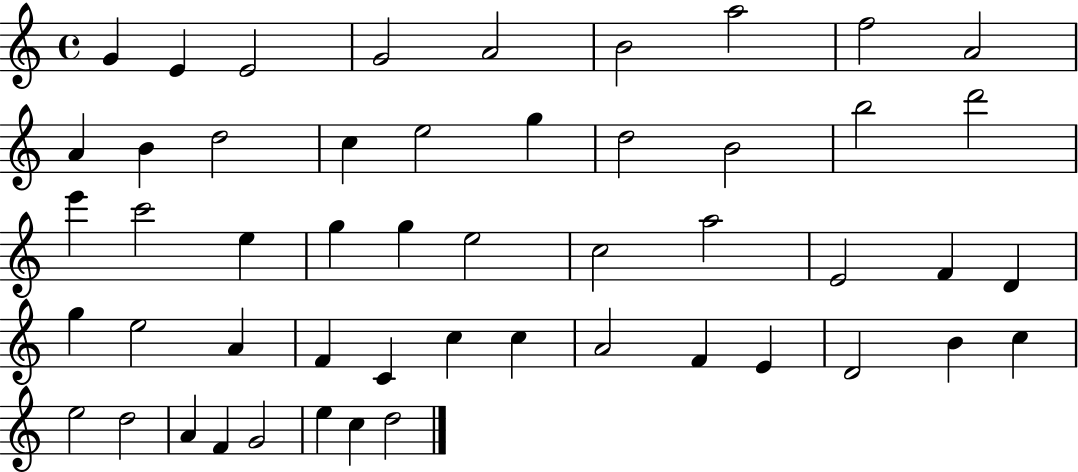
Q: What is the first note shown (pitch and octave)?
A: G4